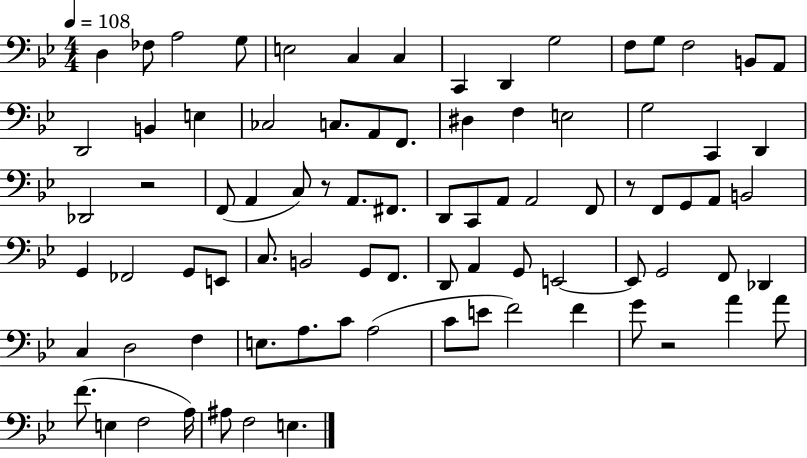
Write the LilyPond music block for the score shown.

{
  \clef bass
  \numericTimeSignature
  \time 4/4
  \key bes \major
  \tempo 4 = 108
  d4 fes8 a2 g8 | e2 c4 c4 | c,4 d,4 g2 | f8 g8 f2 b,8 a,8 | \break d,2 b,4 e4 | ces2 c8. a,8 f,8. | dis4 f4 e2 | g2 c,4 d,4 | \break des,2 r2 | f,8( a,4 c8) r8 a,8. fis,8. | d,8 c,8 a,8 a,2 f,8 | r8 f,8 g,8 a,8 b,2 | \break g,4 fes,2 g,8 e,8 | c8. b,2 g,8 f,8. | d,8 a,4 g,8 e,2~ | e,8 g,2 f,8 des,4 | \break c4 d2 f4 | e8. a8. c'8 a2( | c'8 e'8 f'2) f'4 | g'8 r2 a'4 a'8 | \break f'8.( e4 f2 a16) | ais8 f2 e4. | \bar "|."
}